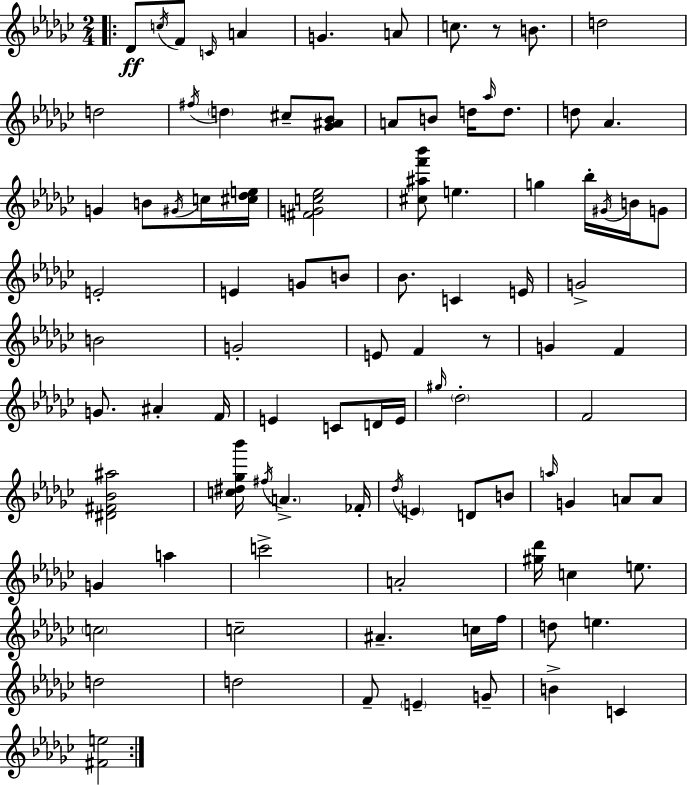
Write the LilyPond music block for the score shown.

{
  \clef treble
  \numericTimeSignature
  \time 2/4
  \key ees \minor
  \repeat volta 2 { \bar ".|:" des'8\ff \acciaccatura { c''16 } f'8 \grace { c'16 } a'4 | g'4. a'8 | c''8. r8 b'8. | d''2 | \break d''2 | \acciaccatura { fis''16 } \parenthesize d''4 cis''8-- <ges' ais' bes'>8 | a'8 b'8 d''16 \grace { aes''16 } d''8. | d''8 aes'4. | \break g'4 b'8 \acciaccatura { gis'16 } c''16 <cis'' des'' e''>16 | <fis' g' c'' ees''>2 | <cis'' ais'' f''' bes'''>8 e''4. | g''4 bes''16-. \acciaccatura { gis'16 } b'16 g'8 | \break e'2-. | e'4 g'8 b'8 | bes'8. c'4 e'16 | g'2-> | \break b'2 | g'2-. | e'8 f'4 r8 | g'4 f'4 | \break g'8. ais'4-. f'16 | e'4 c'8 d'16 e'16 | \grace { gis''16 } \parenthesize des''2-. | f'2 | \break <dis' fis' bes' ais''>2 | <c'' dis'' ges'' bes'''>16 \acciaccatura { fis''16 } \parenthesize a'4.-> fes'16-. | \acciaccatura { des''16 } \parenthesize e'4 d'8 b'8 | \grace { a''16 } g'4 a'8 a'8 | \break g'4 a''4 | c'''2-> | a'2-. | <gis'' des'''>16 c''4 e''8. | \break \parenthesize c''2 | c''2-- | ais'4.-- c''16 f''16 | d''8 e''4. | \break d''2 | d''2 | f'8-- \parenthesize e'4-- g'8-- | b'4-> c'4 | \break <fis' e''>2 | }
}